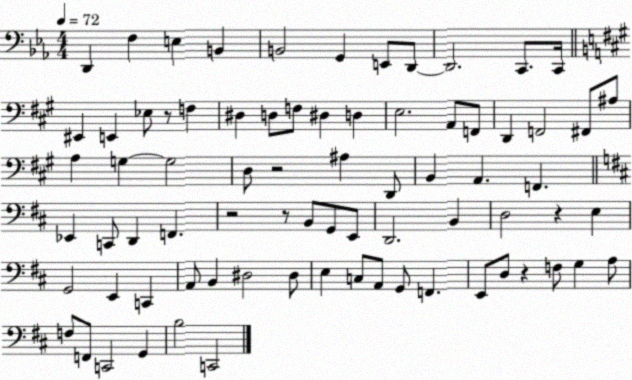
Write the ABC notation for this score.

X:1
T:
M:4/4
L:1/8
Q:1/4=72
K:Eb clef=bass
D,,2 F,2 =E,2 =B,,2 | =B,,4 G,,2 =E,, D,,- | D,,6 C,,3/2 C,,/2 ||
K:A clef=bass
^E,,2 =E,,2 _E, z =F,2 | ^D,2 =D, =F, ^D,2 =D,2 | E,6 A,, =F,, | D,,2 =F,,4 ^F,, ^A, |
A,2 =G,2- =G,4 | D, z4 ^A,2 D,, | B,,2 A,,3 =F,,3 ||
K:Bm clef=bass
_E,,2 =C,, D,,2 =F,,3 | z4 z B,, G,, E,, | D,,6 B,,2 | D,4 z2 E,2 |
G,,4 E,,2 =C,,2 | A,, B,,2 ^D,4 ^D, | E,2 =C, A,, G,, =F,,3 | E,, D, z2 =F, G,2 A, |
=F, =F,, =C,,4 G,,2 | B,4 =C,,4 |]